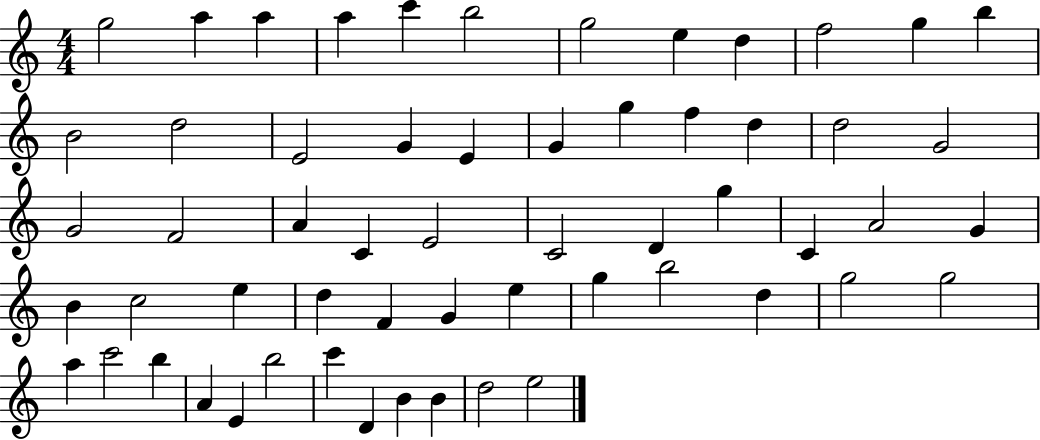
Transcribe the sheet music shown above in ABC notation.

X:1
T:
M:4/4
L:1/8
K:C
g4 a2 a2 | a2 c'2 b4 | g4 e2 d2 | f4 g2 b2 |
B4 d4 | E4 G2 E2 | G2 g2 f2 d2 | d4 G4 |
G4 F4 | A2 C2 E4 | C4 D2 g2 | C2 A4 G2 |
B2 c4 e2 | d2 F2 G2 e2 | g2 b4 d2 | g4 g4 |
a2 c'4 b2 | A2 E2 b4 | c'2 D2 B2 B2 | d4 e4 |]